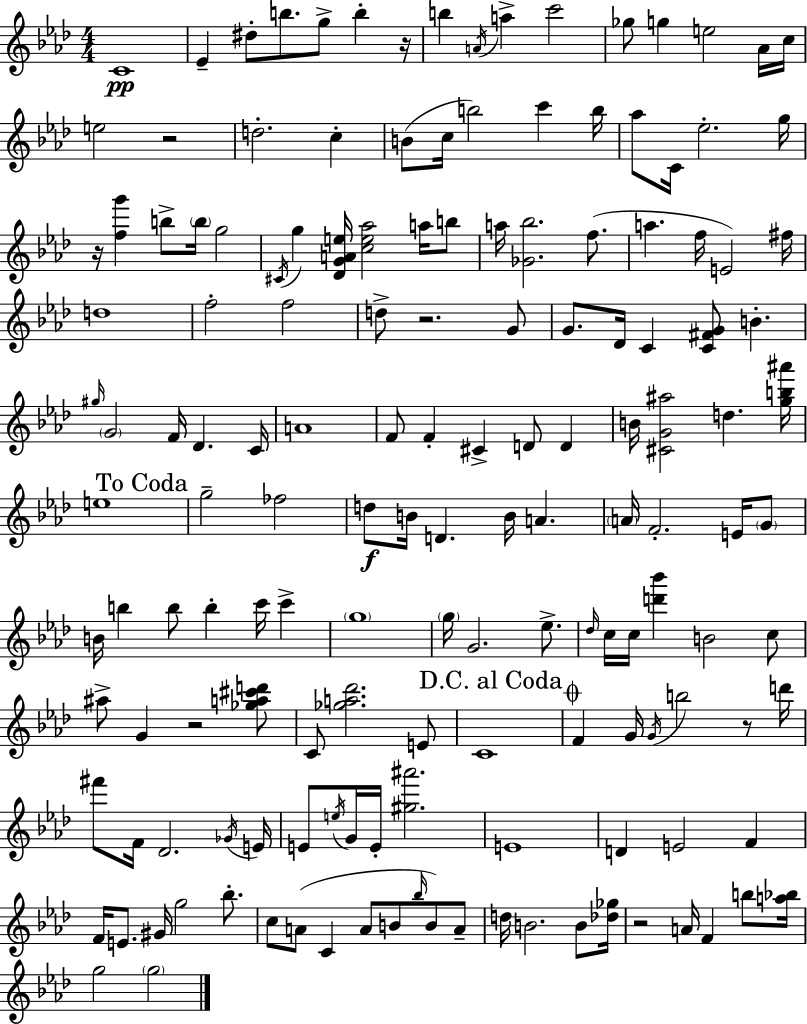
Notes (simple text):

C4/w Eb4/q D#5/e B5/e. G5/e B5/q R/s B5/q {A4/s} A5/q C6/h Gb5/e G5/q E5/h Ab4/s C5/s E5/h R/h D5/h. C5/q B4/e C5/s B5/h C6/q B5/s Ab5/e C4/s Eb5/h. G5/s R/s [F5,G6]/q B5/e B5/s G5/h {C#4/s} G5/q [Db4,G4,A4,E5]/s [C5,E5,Ab5]/h A5/s B5/e A5/s [Gb4,Bb5]/h. F5/e. A5/q. F5/s E4/h F#5/s D5/w F5/h F5/h D5/e R/h. G4/e G4/e. Db4/s C4/q [C4,F#4,G4]/e B4/q. {G#5/s} G4/h F4/s Db4/q. C4/s A4/w F4/e F4/q C#4/q D4/e D4/q B4/s [C#4,G4,A#5]/h D5/q. [G5,B5,A#6]/s E5/w G5/h Fb5/h D5/e B4/s D4/q. B4/s A4/q. A4/s F4/h. E4/s G4/e B4/s B5/q B5/e B5/q C6/s C6/q G5/w G5/s G4/h. Eb5/e. {Db5/s} C5/s C5/s [D6,Bb6]/q B4/h C5/e A#5/e G4/q R/h [Gb5,A5,C#6,D6]/e C4/e [Gb5,A5,Db6]/h. E4/e C4/w F4/q G4/s {G4/s} B5/h R/e D6/s F#6/e F4/s Db4/h. {Gb4/s} E4/s E4/e {E5/s} G4/s E4/s [G#5,A#6]/h. E4/w D4/q E4/h F4/q F4/s E4/e. G#4/s G5/h Bb5/e. C5/e A4/e C4/q A4/e B4/e {Bb5/s} B4/e A4/e D5/s B4/h. B4/e [Db5,Gb5]/s R/h A4/s F4/q B5/e [A5,Bb5]/s G5/h G5/h